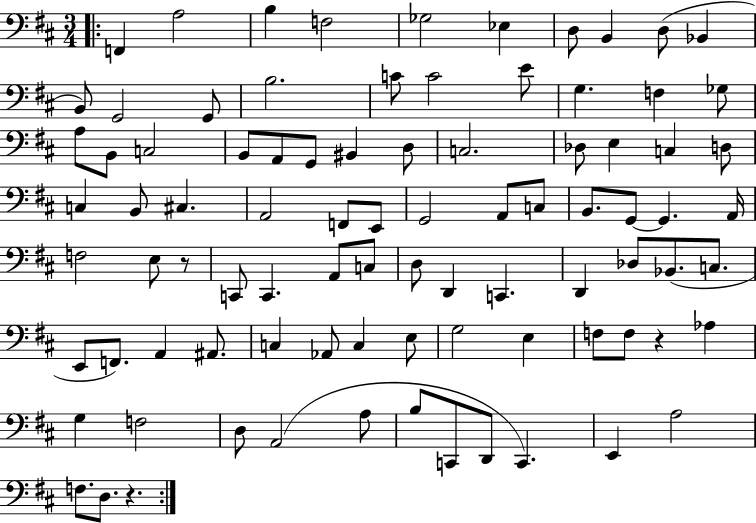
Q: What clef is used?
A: bass